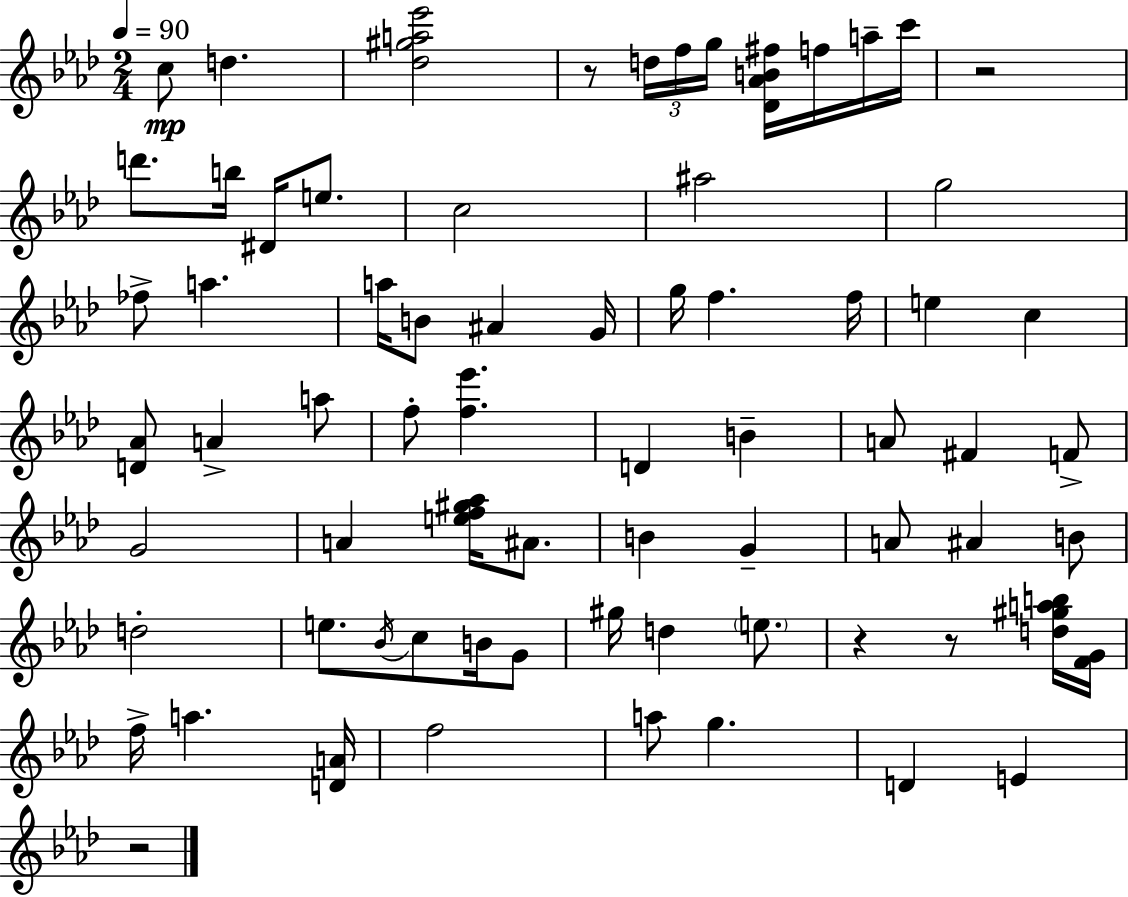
C5/e D5/q. [Db5,G#5,A5,Eb6]/h R/e 3(D5/s F5/s G5/s) [Db4,Ab4,B4,F#5]/s F5/s A5/s C6/s R/h D6/e. B5/s D#4/s E5/e. C5/h A#5/h G5/h Fb5/e A5/q. A5/s B4/e A#4/q G4/s G5/s F5/q. F5/s E5/q C5/q [D4,Ab4]/e A4/q A5/e F5/e [F5,Eb6]/q. D4/q B4/q A4/e F#4/q F4/e G4/h A4/q [E5,F5,G#5,Ab5]/s A#4/e. B4/q G4/q A4/e A#4/q B4/e D5/h E5/e. {Bb4/s} C5/e B4/s G4/e G#5/s D5/q E5/e. R/q R/e [D5,G#5,A5,B5]/s [F4,G4]/s F5/s A5/q. [D4,A4]/s F5/h A5/e G5/q. D4/q E4/q R/h